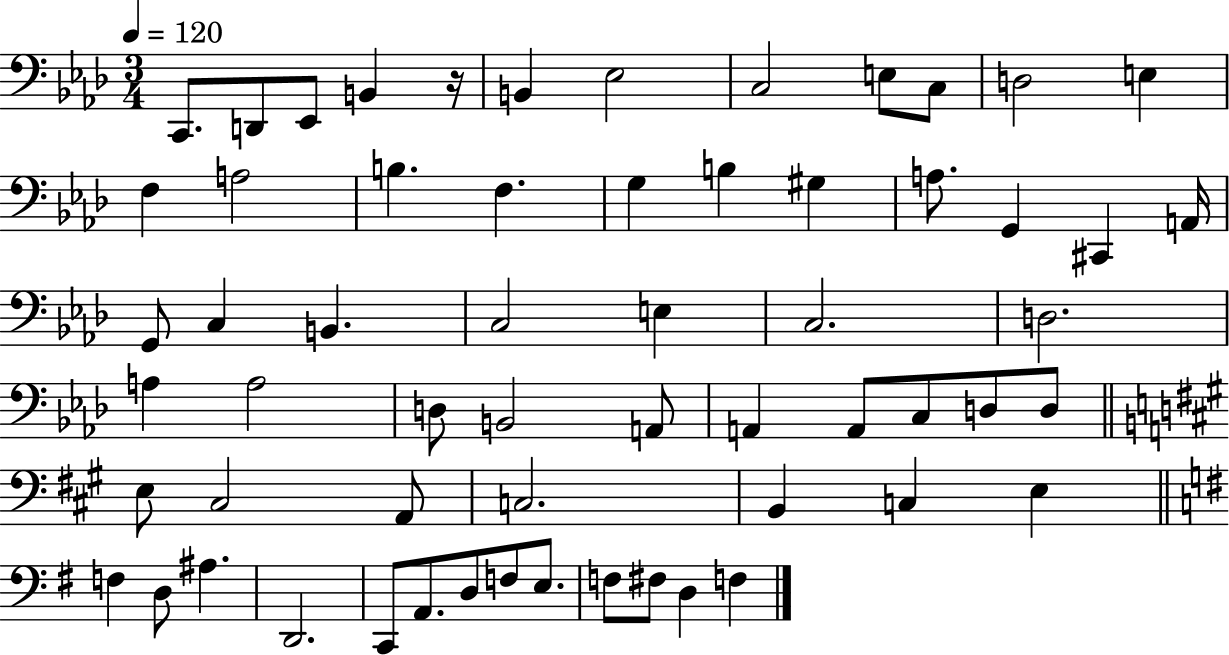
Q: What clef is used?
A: bass